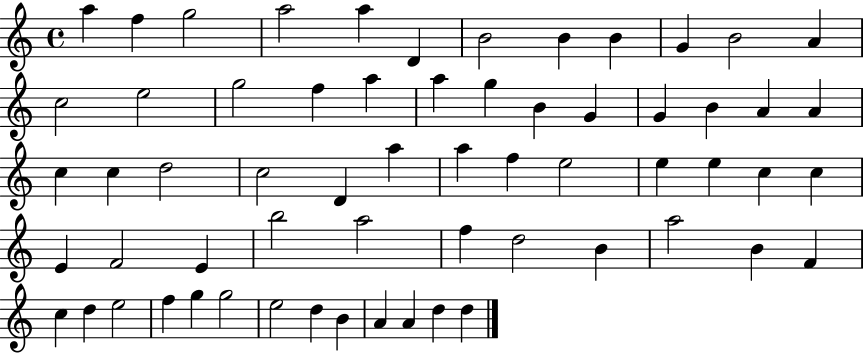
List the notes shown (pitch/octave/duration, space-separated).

A5/q F5/q G5/h A5/h A5/q D4/q B4/h B4/q B4/q G4/q B4/h A4/q C5/h E5/h G5/h F5/q A5/q A5/q G5/q B4/q G4/q G4/q B4/q A4/q A4/q C5/q C5/q D5/h C5/h D4/q A5/q A5/q F5/q E5/h E5/q E5/q C5/q C5/q E4/q F4/h E4/q B5/h A5/h F5/q D5/h B4/q A5/h B4/q F4/q C5/q D5/q E5/h F5/q G5/q G5/h E5/h D5/q B4/q A4/q A4/q D5/q D5/q